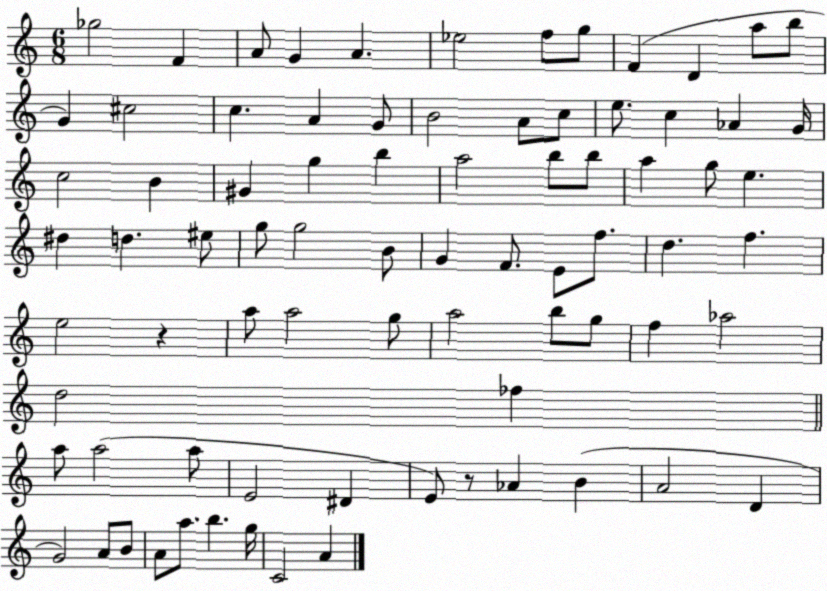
X:1
T:
M:6/8
L:1/8
K:C
_g4 F2 | A G2 A3 | _e4 f g | (F2 D2 a b |
G2) ^c4 | c3 A2 G | B4 A c | e3/2 c2 _A2 G/2 |
c4 B2 | ^G2 =g2 b2 | a4 b b | a2 g e3 |
^d2 =d3 ^e | g g4 B | G2 F3/2 E f3/2 | d3 f3 |
e4 z2 | a a4 g | a4 b g | f2 _a4 |
d4 _f2 ||
K:Am
a (a4 a | E4 ^D2 | E) z _A2 (B2 | A4 D2 |
G4) A B | A a3/2 b3 g/2 | C4 A2 |]